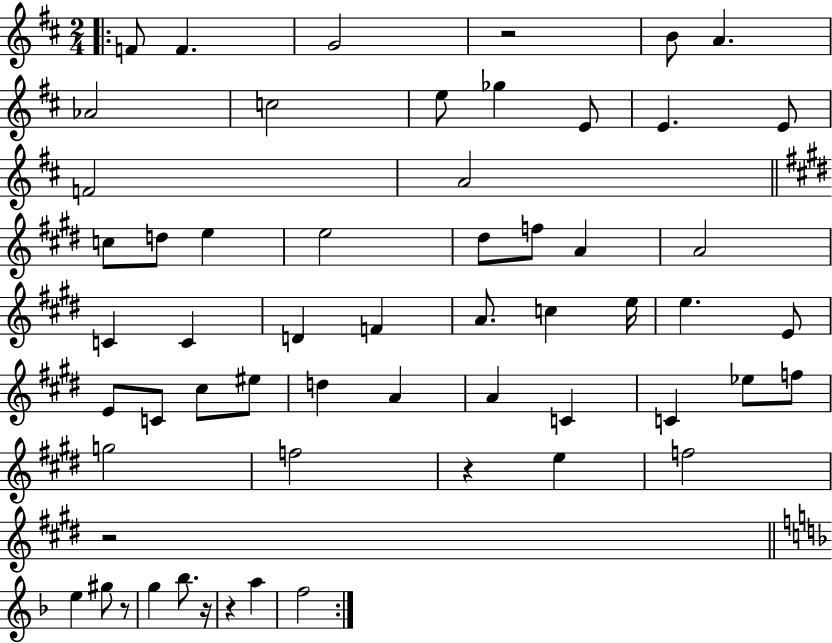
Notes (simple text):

F4/e F4/q. G4/h R/h B4/e A4/q. Ab4/h C5/h E5/e Gb5/q E4/e E4/q. E4/e F4/h A4/h C5/e D5/e E5/q E5/h D#5/e F5/e A4/q A4/h C4/q C4/q D4/q F4/q A4/e. C5/q E5/s E5/q. E4/e E4/e C4/e C#5/e E#5/e D5/q A4/q A4/q C4/q C4/q Eb5/e F5/e G5/h F5/h R/q E5/q F5/h R/h E5/q G#5/e R/e G5/q Bb5/e. R/s R/q A5/q F5/h